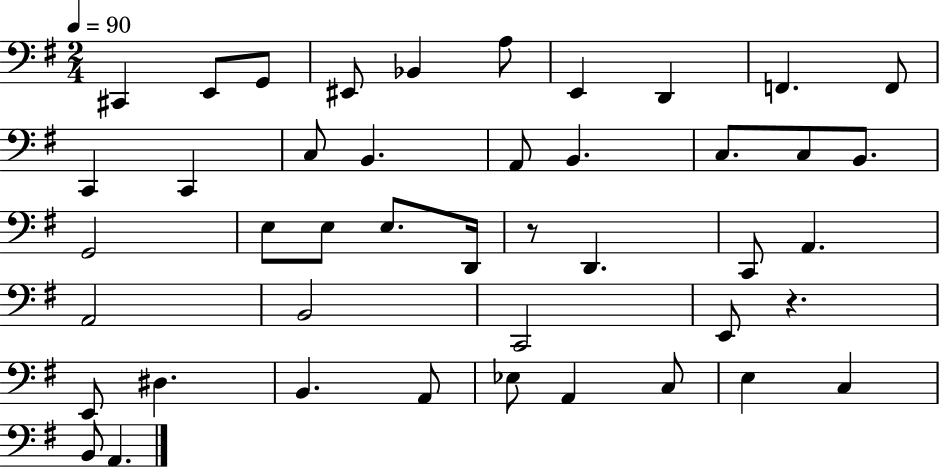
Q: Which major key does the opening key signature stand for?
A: G major